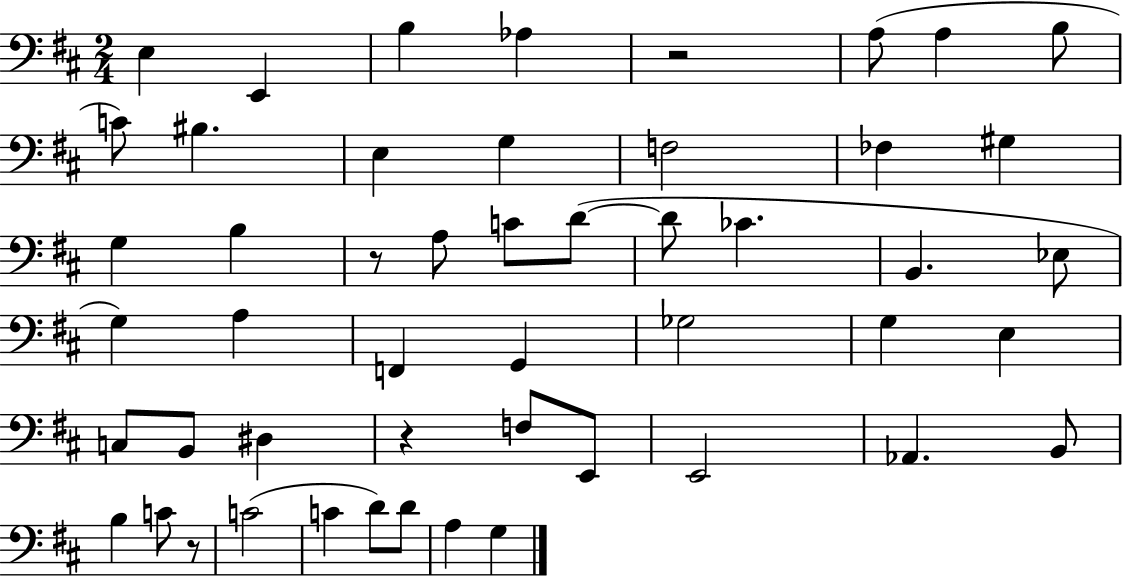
X:1
T:
M:2/4
L:1/8
K:D clef=bass
E,2 E,,2 | B,2 _A,2 | z4 | (A, A,2 B, |
=C) ^B,3 | E,2 G,2 | =F,4 | _F,2 ^G,2 |
G,2 B,2 | z A, =C (D- | D _C3 | B,,3 _E, |
G,2) A,2 | =F,,2 G,,2 | _G,4 | G,2 E,2 |
=C, B,, ^D,2 | z2 =F, E,, | E,,4 | _A,,3 B,, |
B,2 =C z | (=C4 | =C2 D) D | A,2 G,2 |]